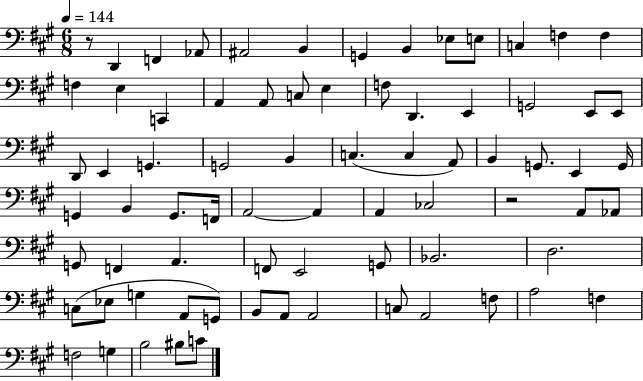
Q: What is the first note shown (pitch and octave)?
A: D2